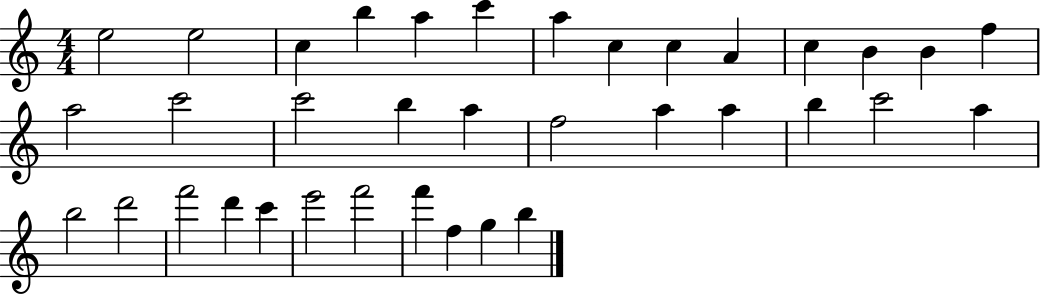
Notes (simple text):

E5/h E5/h C5/q B5/q A5/q C6/q A5/q C5/q C5/q A4/q C5/q B4/q B4/q F5/q A5/h C6/h C6/h B5/q A5/q F5/h A5/q A5/q B5/q C6/h A5/q B5/h D6/h F6/h D6/q C6/q E6/h F6/h F6/q F5/q G5/q B5/q